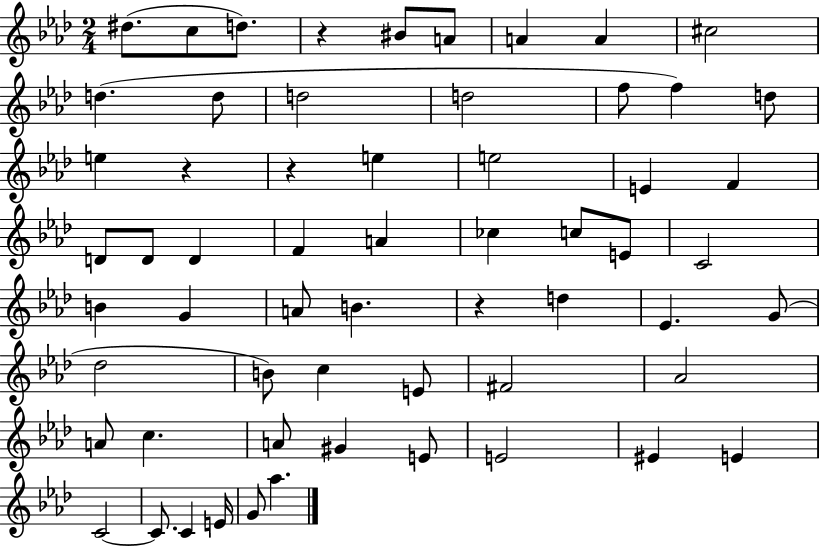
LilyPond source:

{
  \clef treble
  \numericTimeSignature
  \time 2/4
  \key aes \major
  dis''8.( c''8 d''8.) | r4 bis'8 a'8 | a'4 a'4 | cis''2 | \break d''4.( d''8 | d''2 | d''2 | f''8 f''4) d''8 | \break e''4 r4 | r4 e''4 | e''2 | e'4 f'4 | \break d'8 d'8 d'4 | f'4 a'4 | ces''4 c''8 e'8 | c'2 | \break b'4 g'4 | a'8 b'4. | r4 d''4 | ees'4. g'8( | \break des''2 | b'8) c''4 e'8 | fis'2 | aes'2 | \break a'8 c''4. | a'8 gis'4 e'8 | e'2 | eis'4 e'4 | \break c'2~ | c'8. c'4 e'16 | g'8 aes''4. | \bar "|."
}